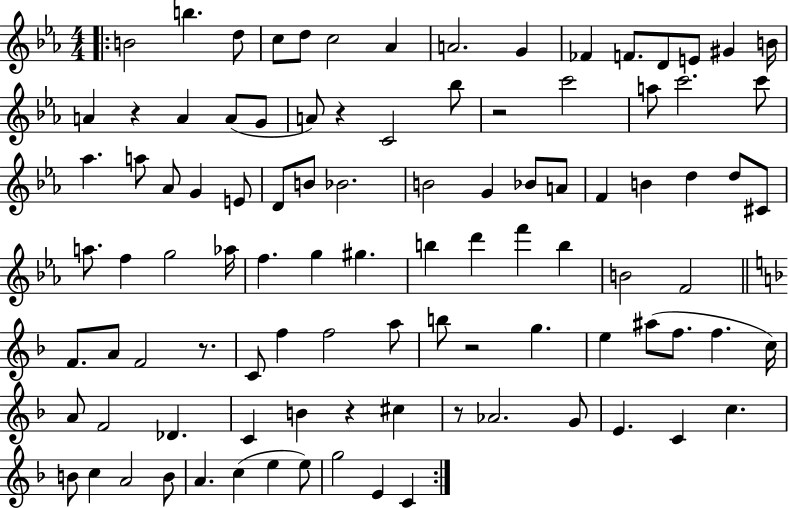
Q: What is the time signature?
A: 4/4